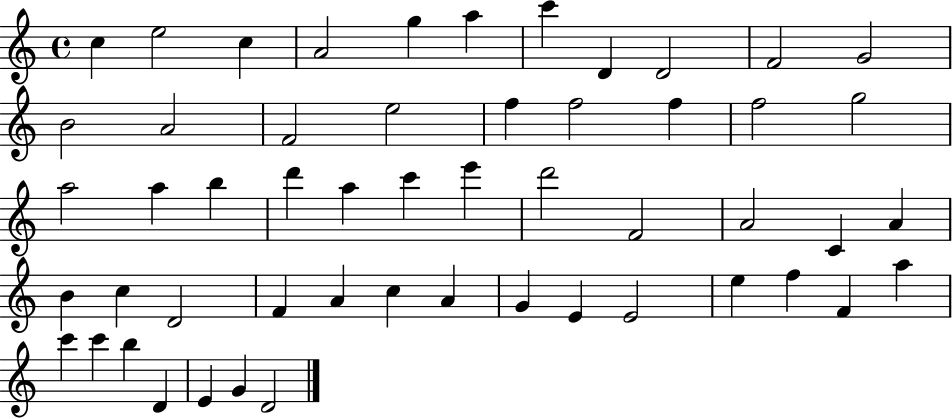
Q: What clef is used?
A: treble